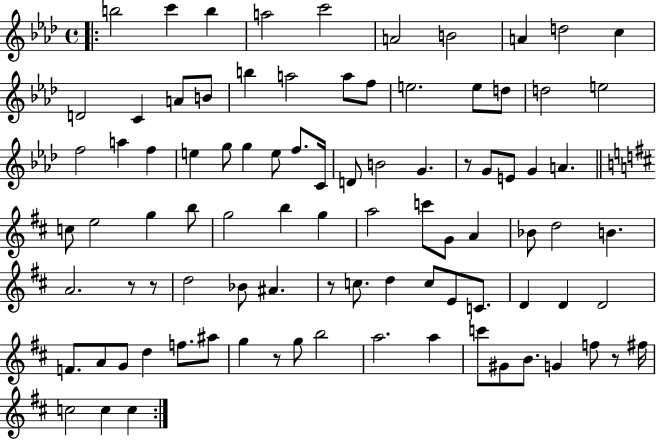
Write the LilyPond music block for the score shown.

{
  \clef treble
  \time 4/4
  \defaultTimeSignature
  \key aes \major
  \repeat volta 2 { \bar ".|:" b''2 c'''4 b''4 | a''2 c'''2 | a'2 b'2 | a'4 d''2 c''4 | \break d'2 c'4 a'8 b'8 | b''4 a''2 a''8 f''8 | e''2. e''8 d''8 | d''2 e''2 | \break f''2 a''4 f''4 | e''4 g''8 g''4 e''8 f''8. c'16 | d'8 b'2 g'4. | r8 g'8 e'8 g'4 a'4. | \break \bar "||" \break \key b \minor c''8 e''2 g''4 b''8 | g''2 b''4 g''4 | a''2 c'''8 g'8 a'4 | bes'8 d''2 b'4. | \break a'2. r8 r8 | d''2 bes'8 ais'4. | r8 c''8. d''4 c''8 e'8 c'8. | d'4 d'4 d'2 | \break f'8. a'8 g'8 d''4 f''8. ais''8 | g''4 r8 g''8 b''2 | a''2. a''4 | c'''8 gis'8 b'8. g'4 f''8 r8 fis''16 | \break c''2 c''4 c''4 | }
}